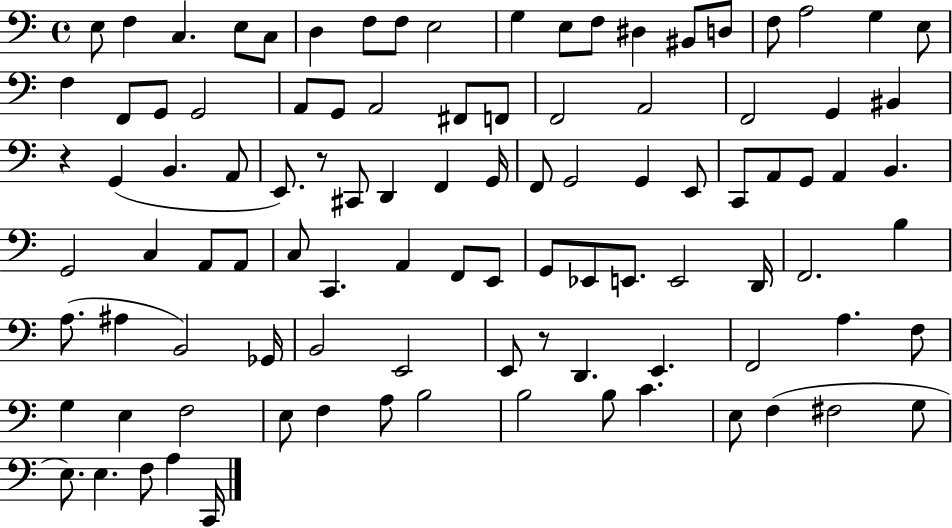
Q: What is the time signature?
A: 4/4